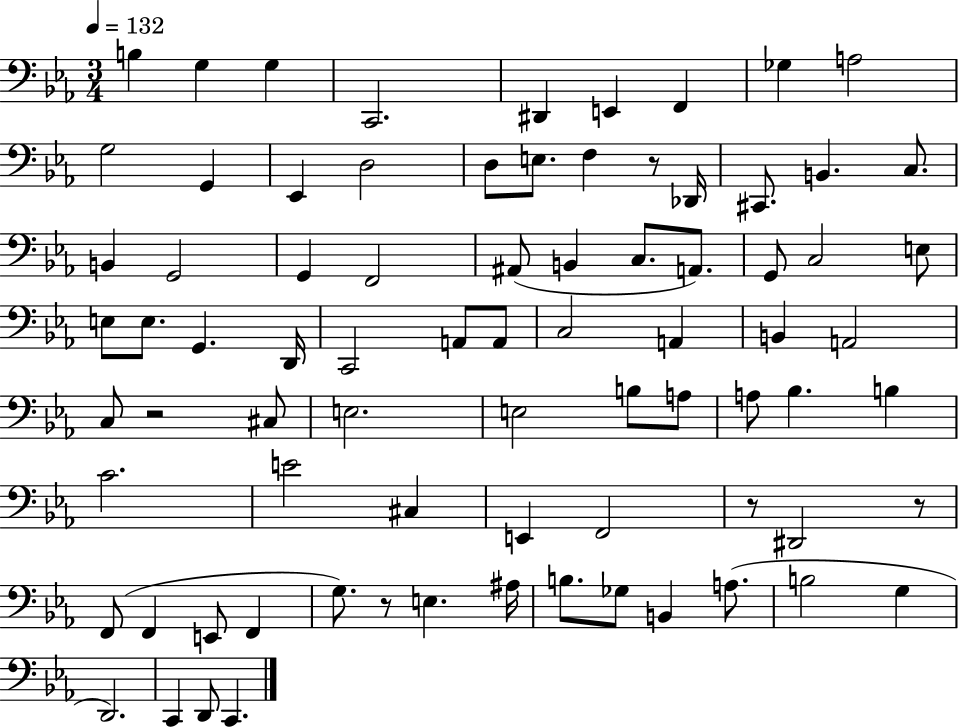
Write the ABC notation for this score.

X:1
T:
M:3/4
L:1/8
Q:1/4=132
K:Eb clef=bass
=B,2 G,2 G,2 | C,,6 | ^D,,2 =E,,2 F,,2 | _G,2 =A,4 |
G,4 G,,2 | E,,2 D,4 | D, =E,3/2 F,2 z _D,,/2 | ^C,,3/2 =B,,3 =C,3/2 |
=B,,2 G,,4 | G,,2 F,,4 | (^A,, =B,,2 C,3/2 =A,,3/2) | G,, C,4 =E, |
=E, =E,3/2 G,,3 D,,/2 | C,,4 =A,, =A,, | C,4 =A,,2 | =B,,2 =A,,4 |
C, z4 ^C, | =E,6 | =E,4 =B, =A, | =A, B,3 =B,2 |
C6 | =E4 ^C,2 | =E,,2 F,,4 | z ^D,,4 z |
(F,, F,,2 =E,, F,,2 | G,3/2) z =E,3 ^A,/2 | =B,3/2 _G, =B,,2 (=A,3/2 | =B,4 G,2 |
D,,6) | C,,2 D,, C,,3 |]